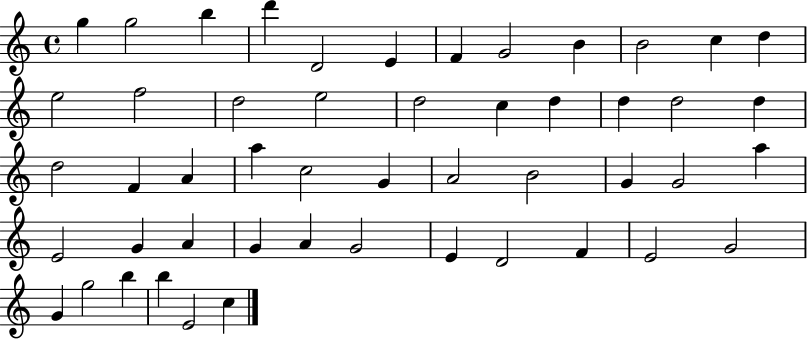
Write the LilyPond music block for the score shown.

{
  \clef treble
  \time 4/4
  \defaultTimeSignature
  \key c \major
  g''4 g''2 b''4 | d'''4 d'2 e'4 | f'4 g'2 b'4 | b'2 c''4 d''4 | \break e''2 f''2 | d''2 e''2 | d''2 c''4 d''4 | d''4 d''2 d''4 | \break d''2 f'4 a'4 | a''4 c''2 g'4 | a'2 b'2 | g'4 g'2 a''4 | \break e'2 g'4 a'4 | g'4 a'4 g'2 | e'4 d'2 f'4 | e'2 g'2 | \break g'4 g''2 b''4 | b''4 e'2 c''4 | \bar "|."
}